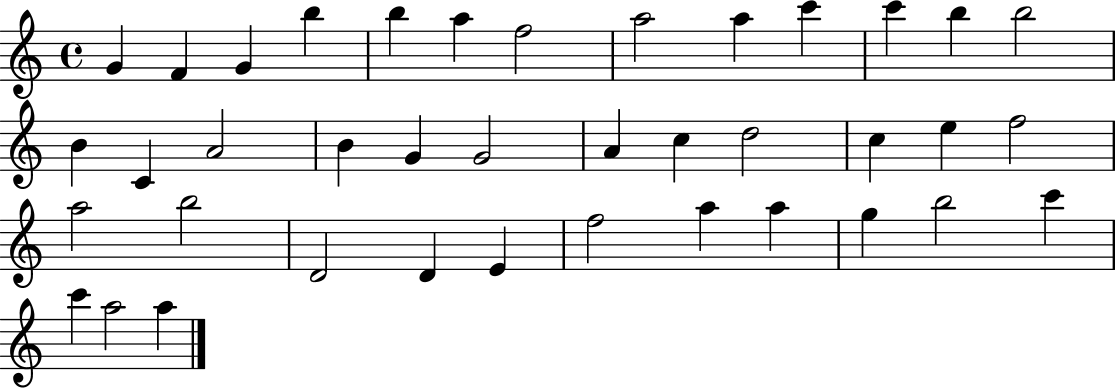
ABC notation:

X:1
T:
M:C
L:1/8
K:C
G2 F2 G2 b2 | b2 a2 f4 | a4 a2 c'2 | c'2 b2 b4 |
B2 C2 A4 | B2 G2 G4 | A2 c2 d4 | c2 e2 f4 |
a4 b4 | D4 D2 E2 | f4 a2 a2 | g2 b4 c'2 |
c'2 a4 a2 |]